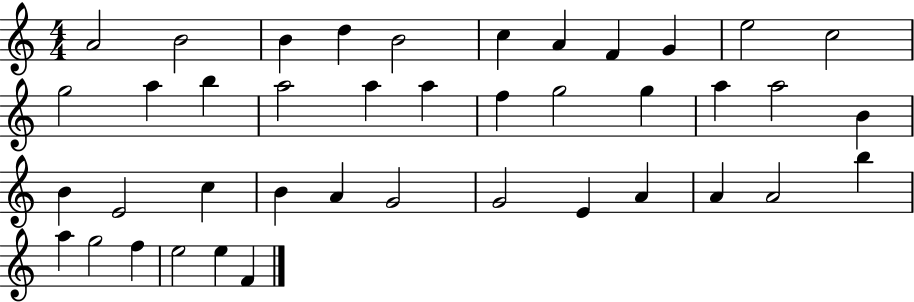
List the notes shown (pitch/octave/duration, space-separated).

A4/h B4/h B4/q D5/q B4/h C5/q A4/q F4/q G4/q E5/h C5/h G5/h A5/q B5/q A5/h A5/q A5/q F5/q G5/h G5/q A5/q A5/h B4/q B4/q E4/h C5/q B4/q A4/q G4/h G4/h E4/q A4/q A4/q A4/h B5/q A5/q G5/h F5/q E5/h E5/q F4/q